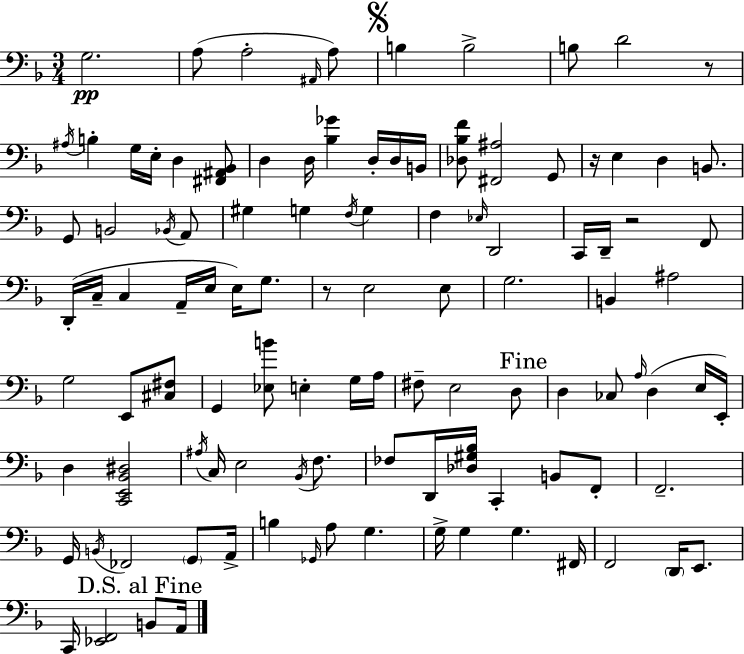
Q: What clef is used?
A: bass